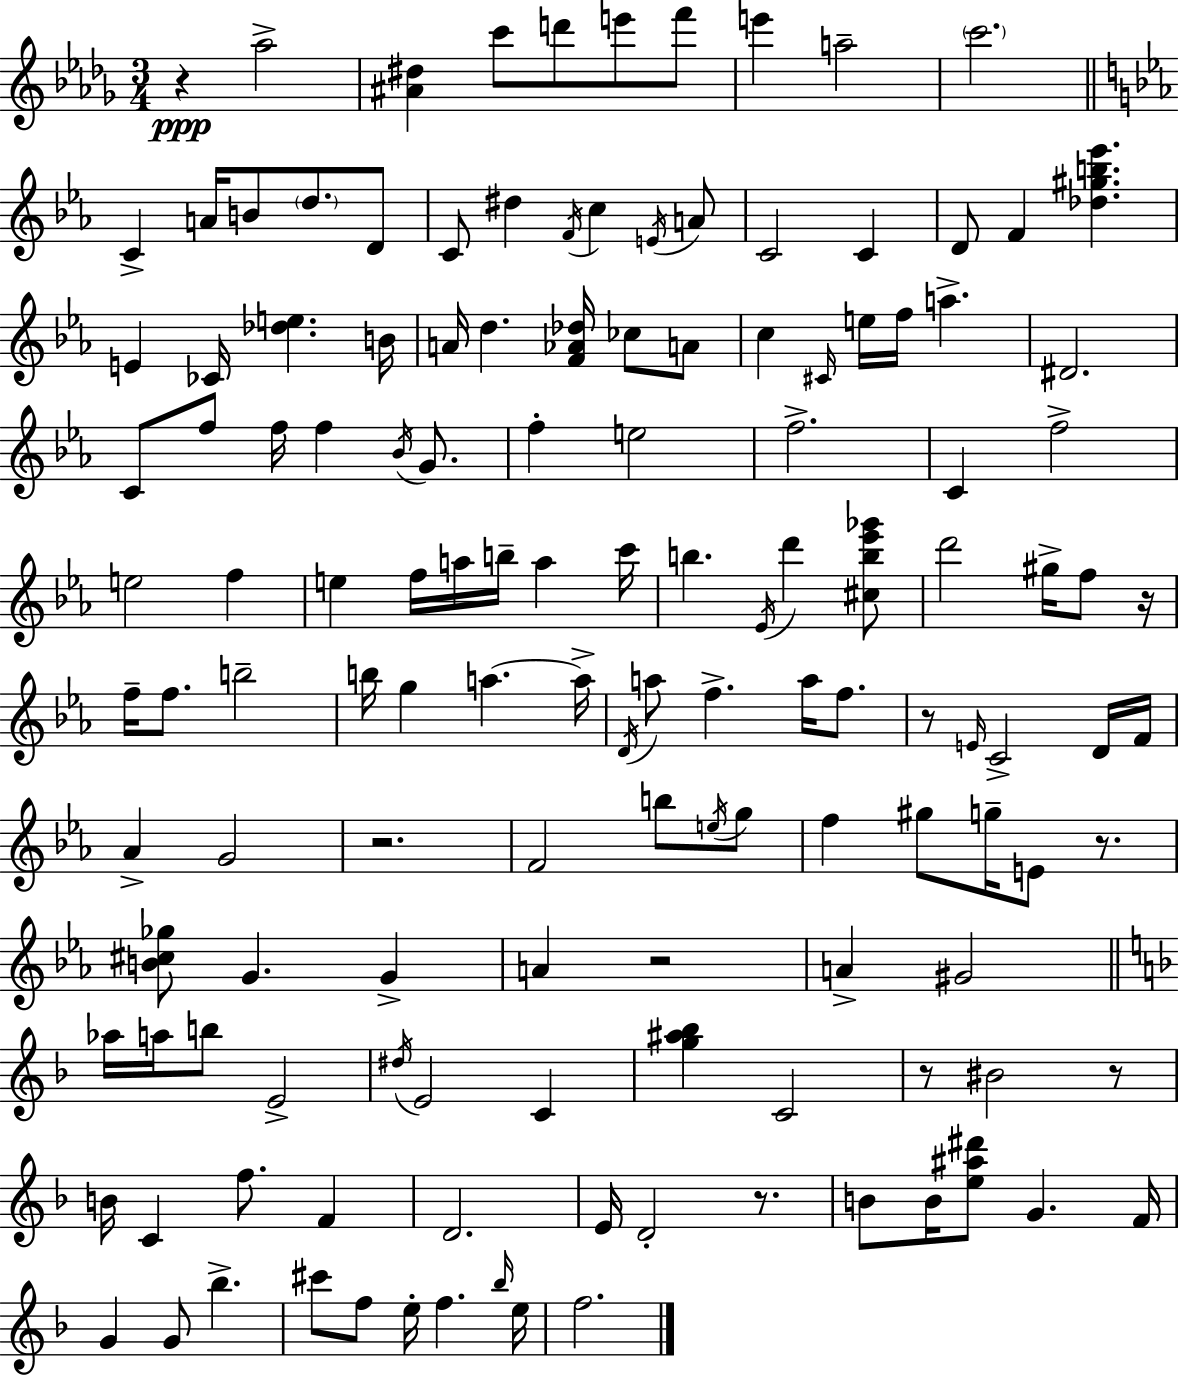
{
  \clef treble
  \numericTimeSignature
  \time 3/4
  \key bes \minor
  r4\ppp aes''2-> | <ais' dis''>4 c'''8 d'''8 e'''8 f'''8 | e'''4 a''2-- | \parenthesize c'''2. | \break \bar "||" \break \key ees \major c'4-> a'16 b'8 \parenthesize d''8. d'8 | c'8 dis''4 \acciaccatura { f'16 } c''4 \acciaccatura { e'16 } a'8 | c'2 c'4 | d'8 f'4 <des'' gis'' b'' ees'''>4. | \break e'4 ces'16 <des'' e''>4. b'16 | a'16 d''4. <f' aes' des''>16 ces''8 a'8 | c''4 \grace { cis'16 } e''16 f''16 a''4.-> | dis'2. | \break c'8 f''8 f''16 f''4 \acciaccatura { bes'16 } g'8. | f''4-. e''2 | f''2.-> | c'4 f''2-> | \break e''2 f''4 | e''4 f''16 a''16 b''16-- a''4 c'''16 | b''4. \acciaccatura { ees'16 } d'''4 <cis'' b'' ees''' ges'''>8 | d'''2 gis''16-> f''8 r16 | \break f''16-- f''8. b''2-- | b''16 g''4 a''4.~ a''16-> | \acciaccatura { d'16 } a''8 f''4.-> a''16 f''8. | r8 \grace { e'16 } c'2-> d'16 f'16 | \break aes'4-> g'2 | r2. | f'2 b''8 \acciaccatura { e''16 } g''8 | f''4 gis''8 g''16-- e'8 r8. | \break <b' cis'' ges''>8 g'4. g'4-> | a'4 r2 | a'4-> gis'2 | \bar "||" \break \key d \minor aes''16 a''16 b''8 e'2-> | \acciaccatura { dis''16 } e'2 c'4 | <g'' ais'' bes''>4 c'2 | r8 bis'2 r8 | \break b'16 c'4 f''8. f'4 | d'2. | e'16 d'2-. r8. | b'8 b'16 <e'' ais'' dis'''>8 g'4. f'16 | \break g'4 g'8 bes''4.-> | cis'''8 f''8 e''16-. f''4. \grace { bes''16 } e''16 | f''2. | \bar "|."
}